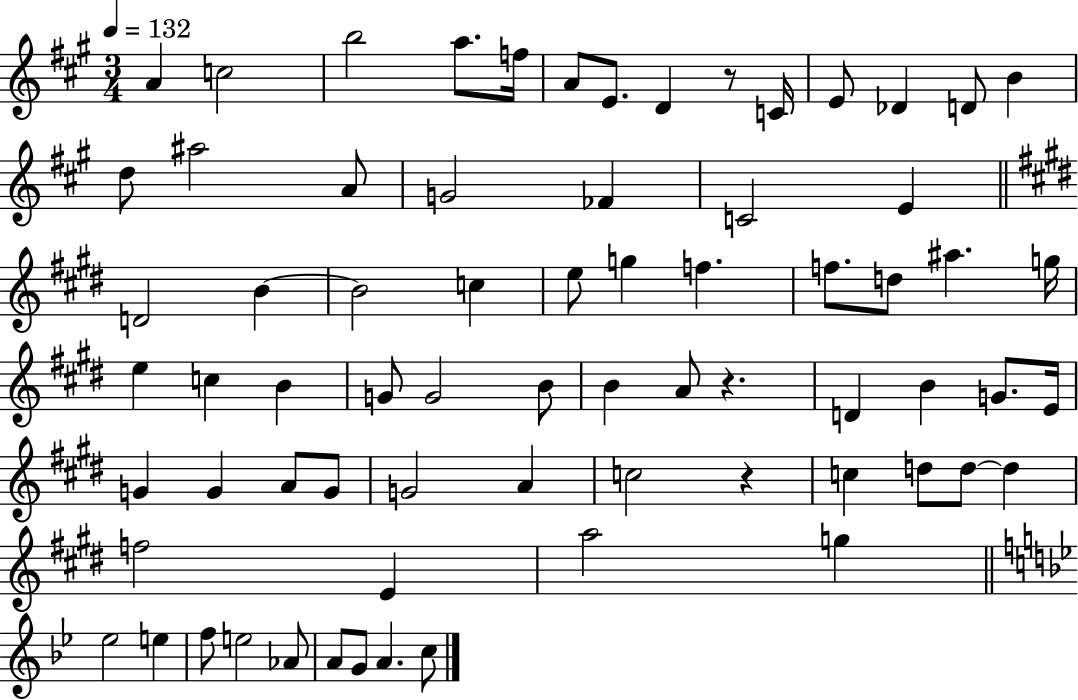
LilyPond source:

{
  \clef treble
  \numericTimeSignature
  \time 3/4
  \key a \major
  \tempo 4 = 132
  a'4 c''2 | b''2 a''8. f''16 | a'8 e'8. d'4 r8 c'16 | e'8 des'4 d'8 b'4 | \break d''8 ais''2 a'8 | g'2 fes'4 | c'2 e'4 | \bar "||" \break \key e \major d'2 b'4~ | b'2 c''4 | e''8 g''4 f''4. | f''8. d''8 ais''4. g''16 | \break e''4 c''4 b'4 | g'8 g'2 b'8 | b'4 a'8 r4. | d'4 b'4 g'8. e'16 | \break g'4 g'4 a'8 g'8 | g'2 a'4 | c''2 r4 | c''4 d''8 d''8~ d''4 | \break f''2 e'4 | a''2 g''4 | \bar "||" \break \key bes \major ees''2 e''4 | f''8 e''2 aes'8 | a'8 g'8 a'4. c''8 | \bar "|."
}